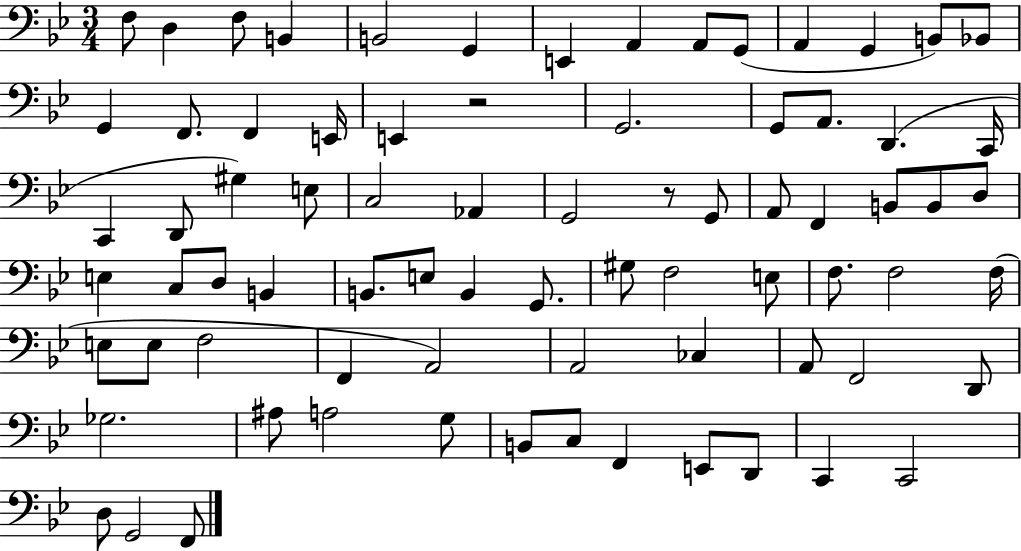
X:1
T:
M:3/4
L:1/8
K:Bb clef=bass
F, D,2 F, =B,,2 | =B,,4 G,,2 | =E,,2 A,,2 A,, (G,, | A,,2 G,,2 =B,,) _B,, |
G,,2 F,,3/2 F,,2 =E,,/2 | =E,,2 z4 | G,,6 | G,, A,,3/2 (D,,3 C,,/2 |
C,,2 D,, ^G,2) =E, | C,4 _A,,2 | G,,4 z G,, | A,, F,,2 =B,, =B,, D, |
=E,2 C, D, =B,,2 | =B,,3/2 =E, =B,,2 G,,3/2 | ^G, F,4 =E, | F,3/2 F,4 (F,/2 |
=E, =E, F,4 | F,,2 A,,4) | A,,4 _C,2 | A,, F,,4 D,, |
_G,6 | ^A, =A,4 G, | =B,, C, F,,2 =E,, D,, | C,,2 C,,4 |
D, G,,4 F,, |]